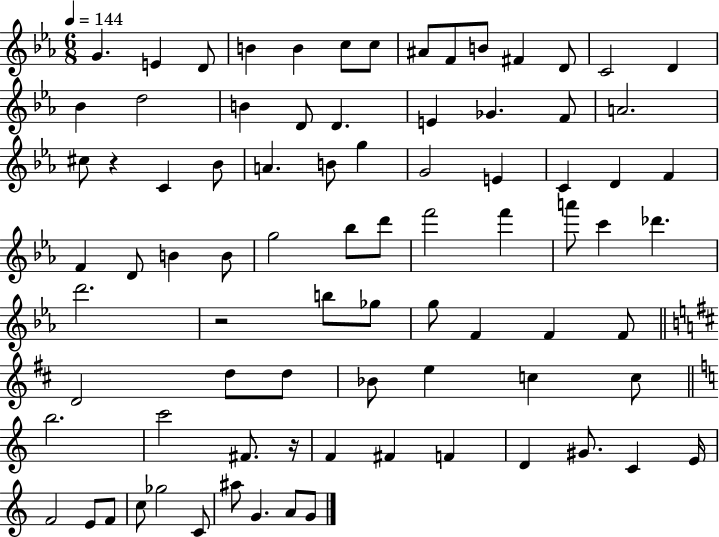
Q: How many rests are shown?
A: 3